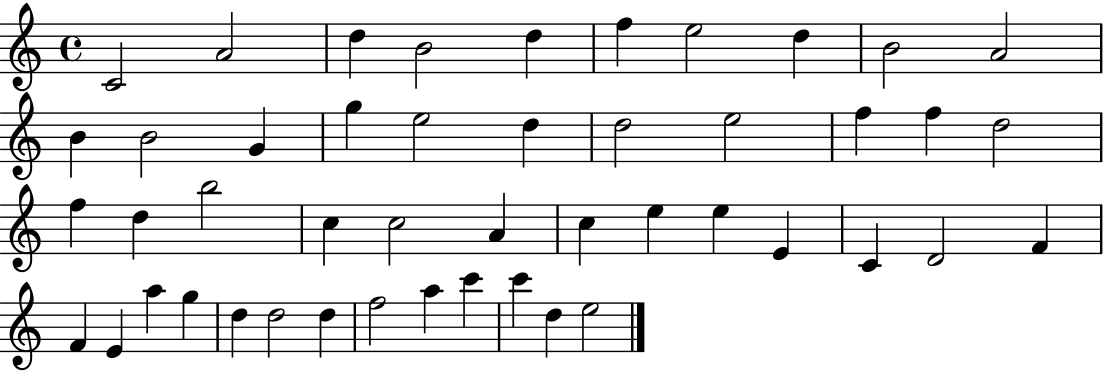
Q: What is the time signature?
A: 4/4